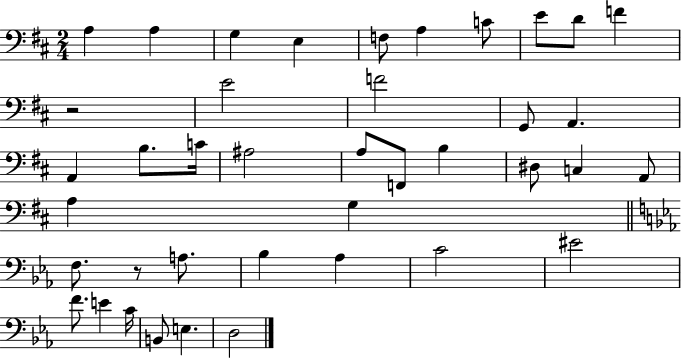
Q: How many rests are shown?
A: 2